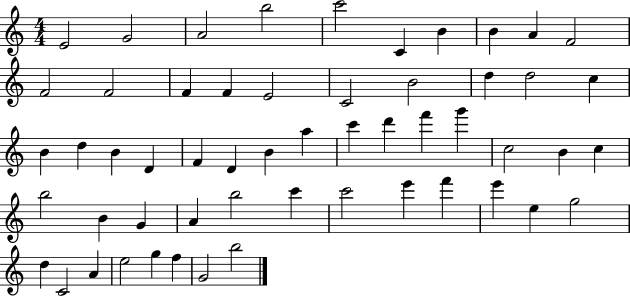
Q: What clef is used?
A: treble